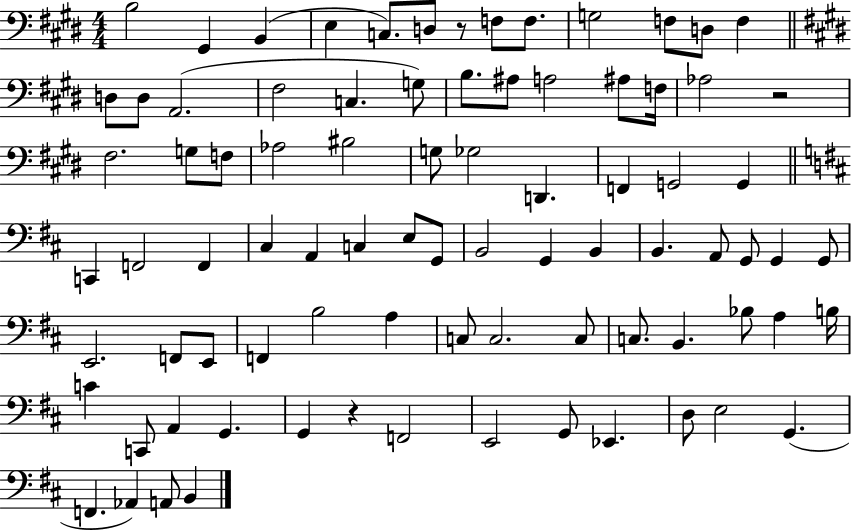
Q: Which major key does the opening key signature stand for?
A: E major